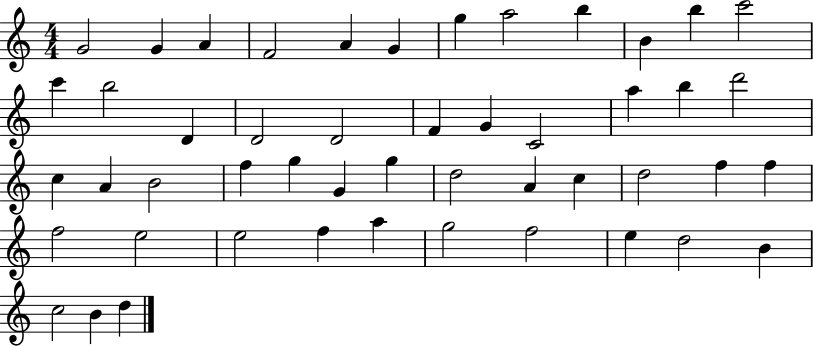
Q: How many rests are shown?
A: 0